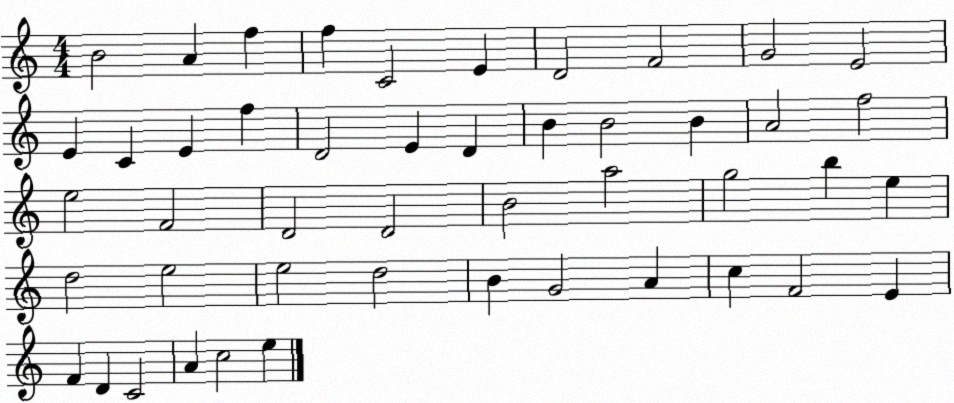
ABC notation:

X:1
T:
M:4/4
L:1/8
K:C
B4 A2 f2 | f2 C4 E2 | D4 F4 | G4 E4 |
E2 C2 E2 f2 | D4 E2 D2 | B2 B4 B2 | A4 f4 |
e4 F4 | D4 D4 | B4 a4 | g4 b2 e2 |
d4 e4 | e4 d4 | B2 G4 A2 | c2 F4 E2 |
F2 D2 C4 | A2 c4 e2 |]